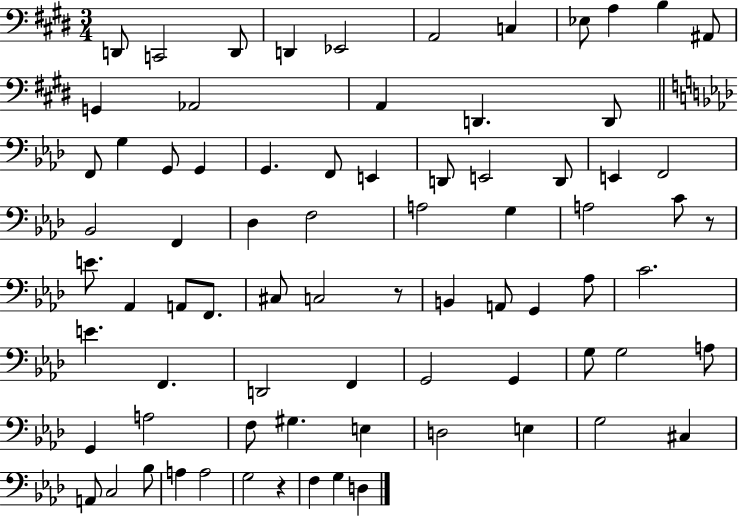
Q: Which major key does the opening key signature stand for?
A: E major